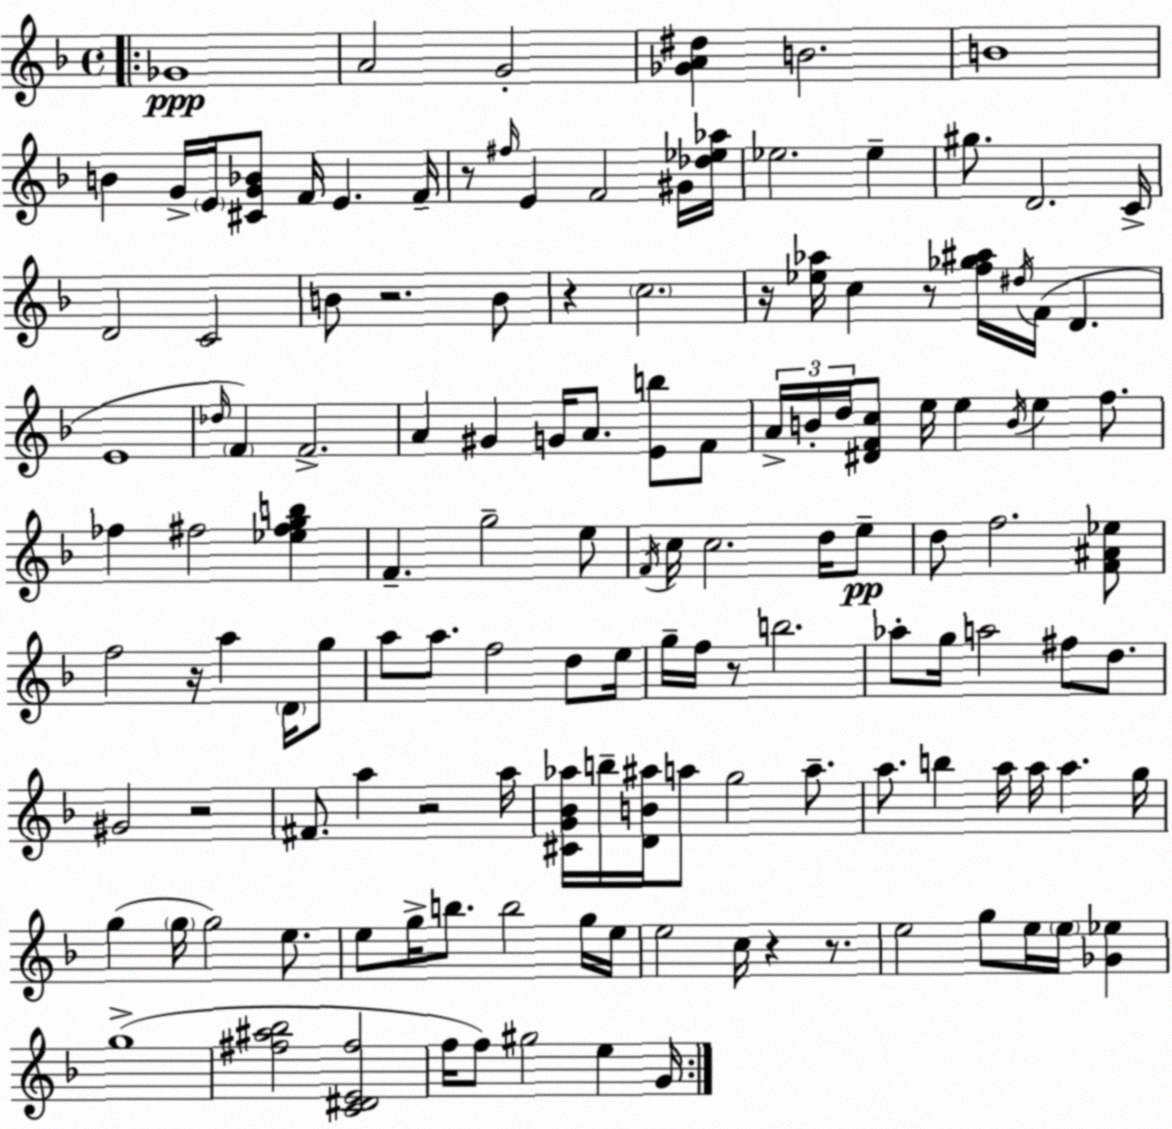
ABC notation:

X:1
T:
M:C
L:1/8
K:F
|: !ppp!_G8 | A4 .G4 | [_GA^d]2 =B6 | =B8 |
=B2 !accent!G/2 E/2 [^CG_B] F/2 E3 !tenuto!F/2 | z {^f/2} E2 =F4 ^G/2 [_d_e_a]/2 | _e6 !tenuto!_e2 | ^g3/2 D6 !accent!C/2 |
D4 C4 | =B z6 =B | z2 c6 | z/2 [_e_a]/2 c2 z [f_g^a]/2 {/^d/2} (F/2 =D3 |
E8 | {_d/2} F2) !accent!F6 | A2 ^G2 =G/2 A3/2 [E=b] F | (3!accent!A/2 .=B/2 d/2 [^DFc] e/2 e2 {/=B/2} e2 f3/2 |
_f2 ^f4 [_e^fg=b]2 | !tenuto!F3 !tenuto!g4 e | {/F/2} c/2 c6 d/2 !pp!!tenuto!e | d f6 [F^A_e] |
f4 z/2 a2 D/2 g | a a3/2 f4 d e/2 | !tenuto!g/2 f/2 z =b6 | ._a g/2 =a4 ^f d3/2 |
^G4 z4 | ^F3/2 a2 z4 a/2 | [^CGB_a]/2 !tenuto!=b/2 [D=B^a]/2 =a g4 !tenuto!=a3/2 | a3/2 =b2 a/2 a/2 a3 g/2 |
(g2 g/2 g4) e3/2 | e !accent!g/2 =b3/2 =b4 g/2 e/2 | e4 c/2 z2 z3/2 | e4 g e/2 e/2 [_G_e]2 |
(!accent!g8 | [^f^ab]4 [C^DE^f]4 | f/2 f) ^g4 e2 =G/2 :|